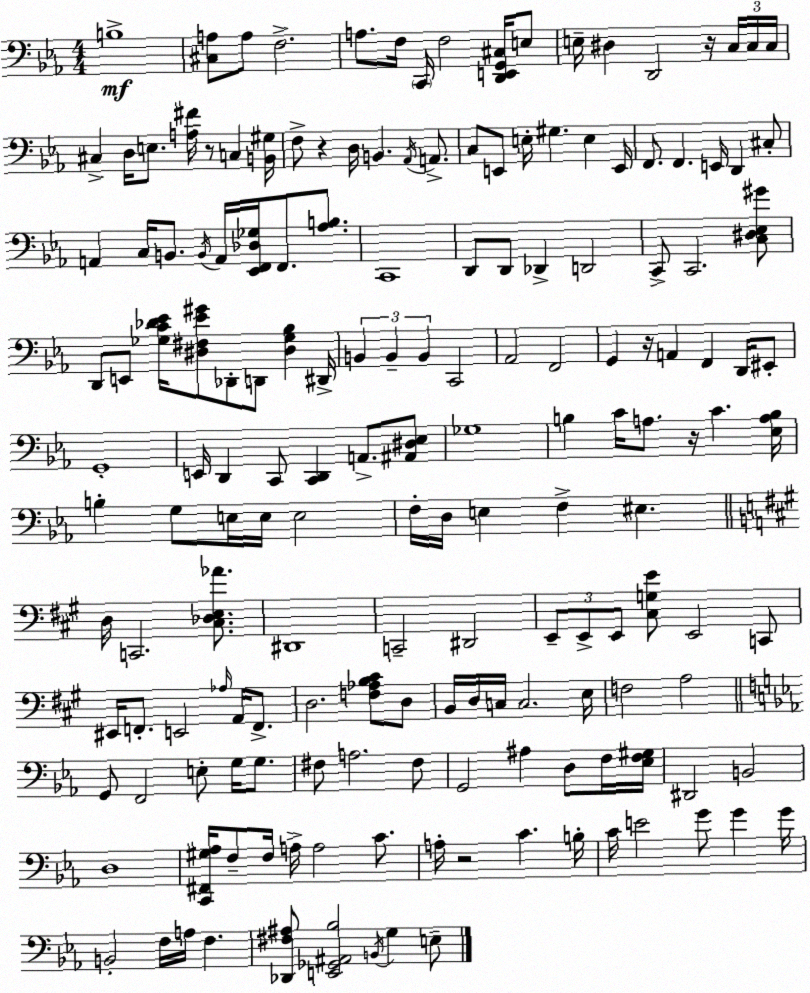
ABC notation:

X:1
T:
M:4/4
L:1/8
K:Eb clef=bass
!mf!!accent!=B,8 | [^C,=A,] =A, !accent!F,6 | =A,3/2 F,/2 C,,/2 F,4 [D,,=E,,G,,^C,]/2 =E, | !tenuto!=E,/2 ^D,2 =D,,4 z/2 (3C,/2 C,/2 C,/2 |
!accent!^C,2 D,/2 =E,3/2 [=A,^F]/2 z =C,2 [=B,,^G,]/2 | !accent!F, z2 D,/2 =B,,3 {/A,,/2} !accent!=A,,3/2 | C, =E,, .=E,/2 ^G,3 =E,2 =E,,/2 | F,,3/2 F,,3 =E,,/2 D,,2 .^C, |
=A,,2 C,/2 =B,,3/2 {/=B,,/2} =A,,/2 [E,,F,,_D,_G,]/2 F,,3/2 [_A,=B,]3/2 | C,,8 | D,, D,, !accent!_D,,2 =D,,4 | !accent!C,, C,,6 [C,^D,E,^G] |
D,, =E,, [_G,C_D_E]/2 [^D,^F,_E^G] ._D,, =D,, [^D,_G,B,]2 !accent!^D,,/2 | (3=B,,2 !tenuto!=B,,2 =B,,2 C,,4 | A,,4 F,,4 | G,,2 z/2 =A,,2 F,,2 D,,/2 .^E,, |
.G,,8 | =E,,/2 D,,2 C,, [C,,D,,]2 !accent!=A,,3/2 [^A,,^D,_E,] | _G,8 | =B,2 C/2 =A,3/2 z/2 C3 [E,=A,=B,]/2 |
.=B,2 G, =E,/2 =E,/2 =E,4 | .F,/2 D,/2 =E,2 !accent!F,2 ^E,3 ||
K:A clef=bass
D,/2 =C,,6 [^C,_D,E,_A]3/2 | ^D,,8 | !tenuto!=C,,4 ^D,,4 | (3!tenuto!E,, !accent!E,, E,, [C,=G,E] E,,4 =C,, |
^E,,/2 .=F,,3/2 =E,,4 {_A,/2} =A,,/2 !accent!=F,,3/2 | D,6 [=F,_A,B,C] D, | B,,/2 D,/2 =C,/2 =C,6 E,/2 | =F,4 A,4 ||
K:Eb clef=bass
G,, F,,4 .=E, G,/2 G,3/2 | ^F, =A,6 ^F, | G,,4 ^A,2 D, F,/2 [E,F,^G,]/2 | ^D,,4 =B,,4 |
D,8 | [C,,^F,,^G,A,]/2 !tenuto!=F, =F,/2 !accent!=A,/2 =A,4 C3/2 | .=A,/2 z4 C3 .=B,/2 | C/2 =E4 G G2 G/2 |
.=B,,4 F,/2 =A,/2 F,3 | [_D,,^F,^A,] [=E,,_G,,^A,,B,]4 {/=B,,/2} =G,2 !tenuto!=E, |]